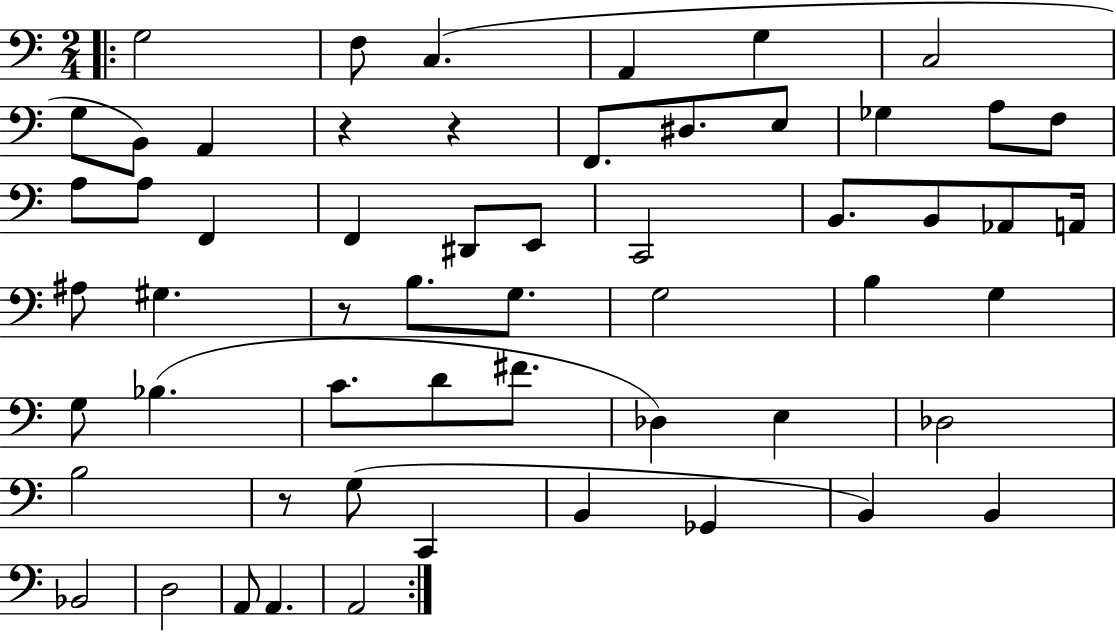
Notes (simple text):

G3/h F3/e C3/q. A2/q G3/q C3/h G3/e B2/e A2/q R/q R/q F2/e. D#3/e. E3/e Gb3/q A3/e F3/e A3/e A3/e F2/q F2/q D#2/e E2/e C2/h B2/e. B2/e Ab2/e A2/s A#3/e G#3/q. R/e B3/e. G3/e. G3/h B3/q G3/q G3/e Bb3/q. C4/e. D4/e F#4/e. Db3/q E3/q Db3/h B3/h R/e G3/e C2/q B2/q Gb2/q B2/q B2/q Bb2/h D3/h A2/e A2/q. A2/h